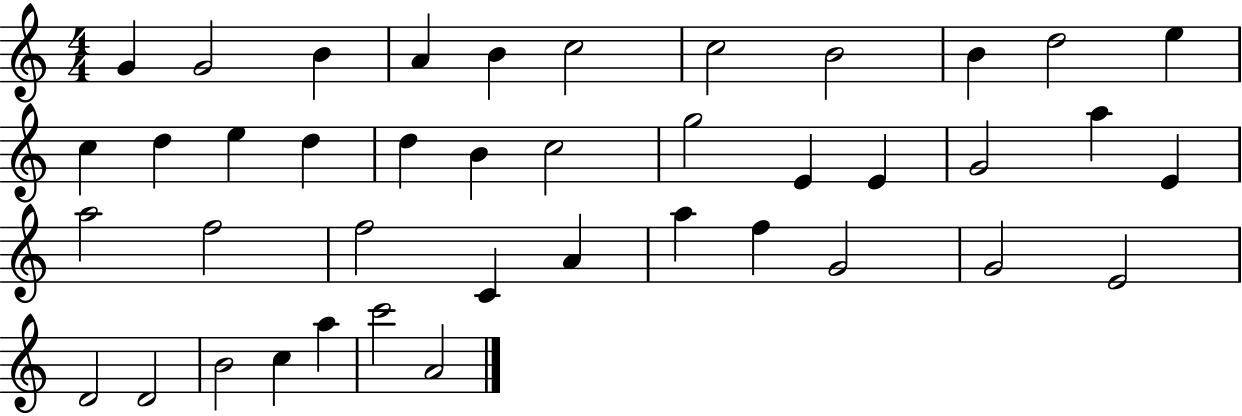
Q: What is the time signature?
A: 4/4